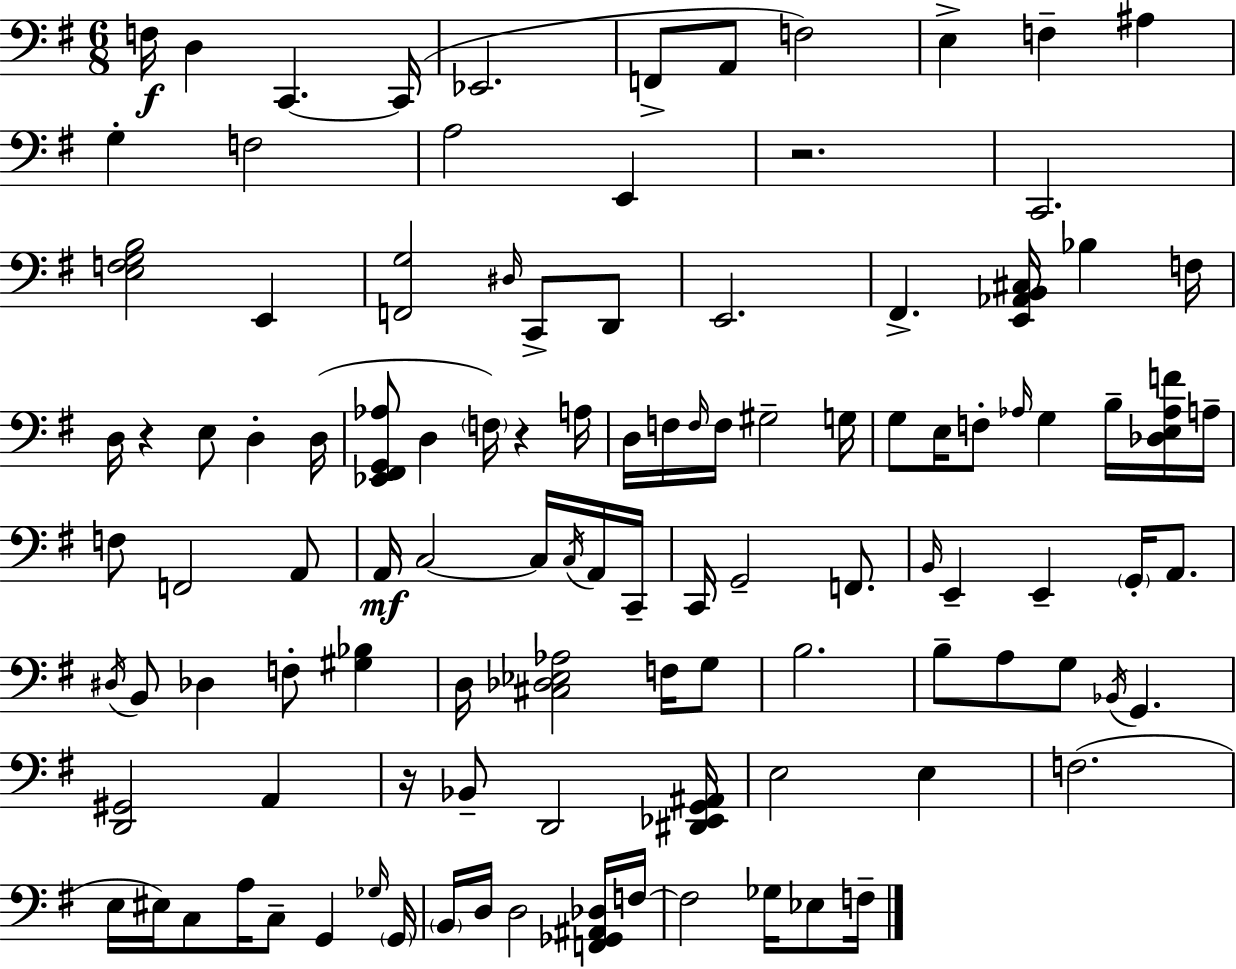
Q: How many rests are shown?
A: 4